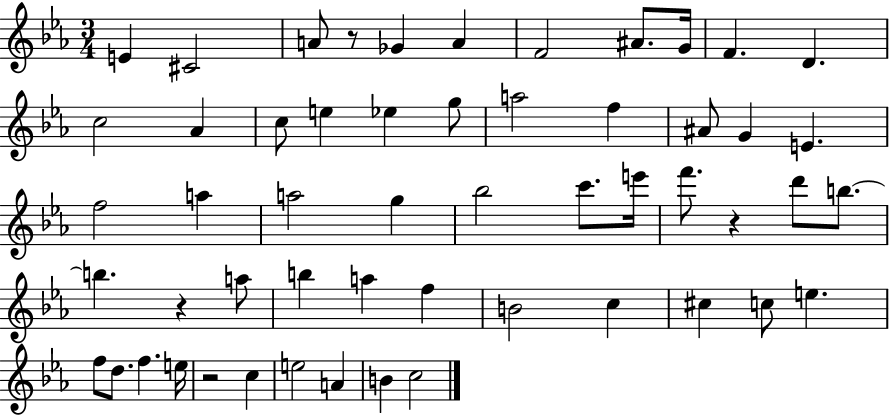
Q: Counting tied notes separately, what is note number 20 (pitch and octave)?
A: G4